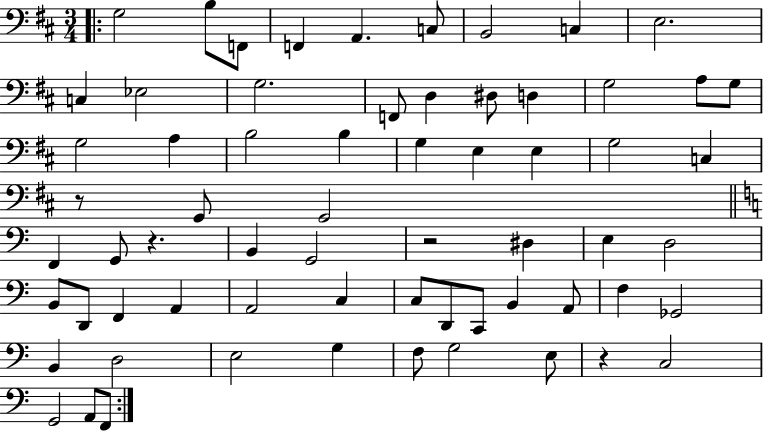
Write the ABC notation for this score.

X:1
T:
M:3/4
L:1/8
K:D clef=bass
|: G,4 B, =F,, | =F,,2 A,,3 =C, | B,,4 =C,2 | E,6 |
=C,2 _E,4 | G,6 | =F,, D,2 ^D, =D,2 | G,4 A, G, |
G,4 A,2 | B,4 B,2 | G,2 E,2 E,2 | G,4 =C,2 |
z G,, G,,4 ||
K:C clef=bass
F,,2 G,, z3 | B,,2 G,,4 | z4 ^D,2 | E,2 D,4 |
B,, D,, F,,2 A,,2 | A,,4 C,2 | C, D,, C,, B,,2 A,, | F,2 _G,,4 |
B,,2 D,4 | E,4 G,2 | F, G,4 E, | z2 C,4 |
G,,4 A,, F,, :|